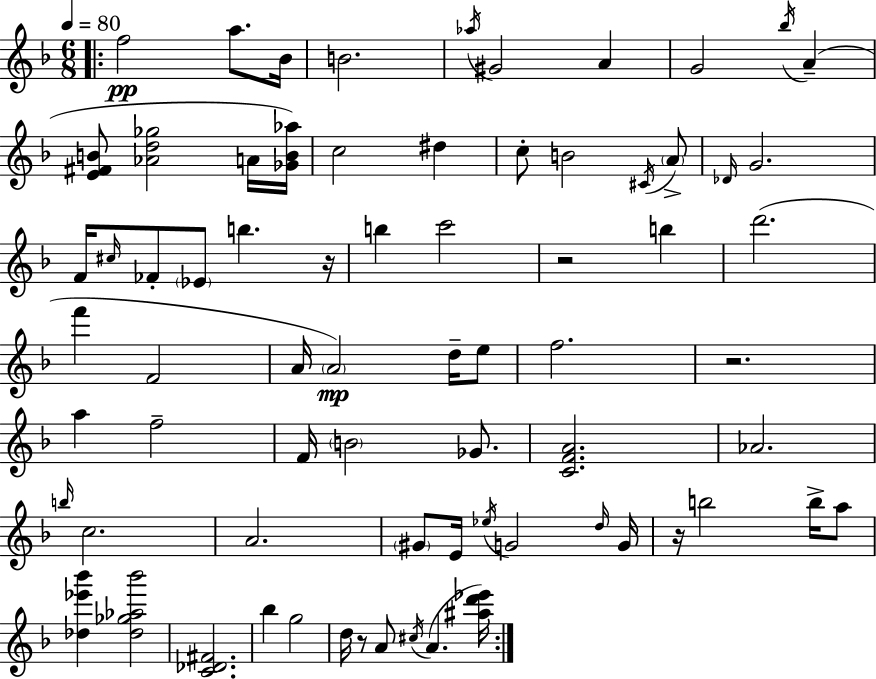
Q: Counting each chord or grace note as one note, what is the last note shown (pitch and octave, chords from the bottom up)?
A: [A#5,D6,Eb6]